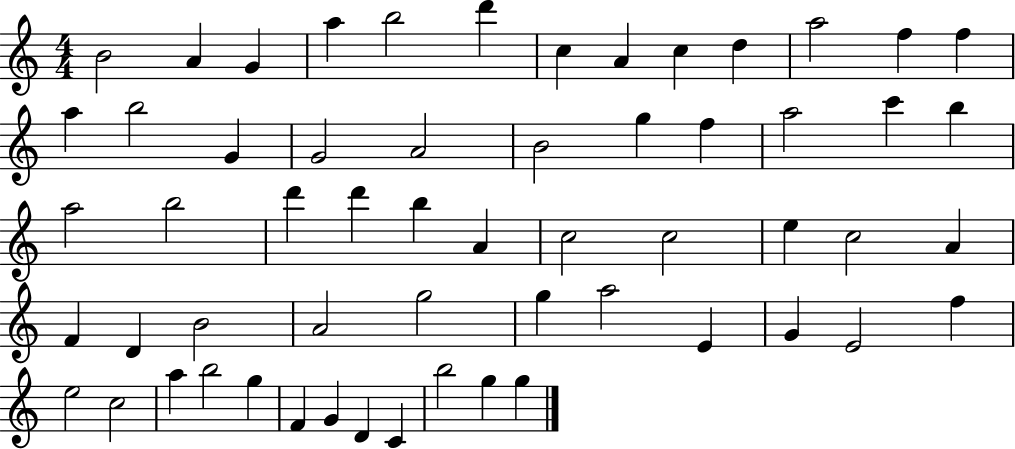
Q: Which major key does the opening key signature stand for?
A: C major